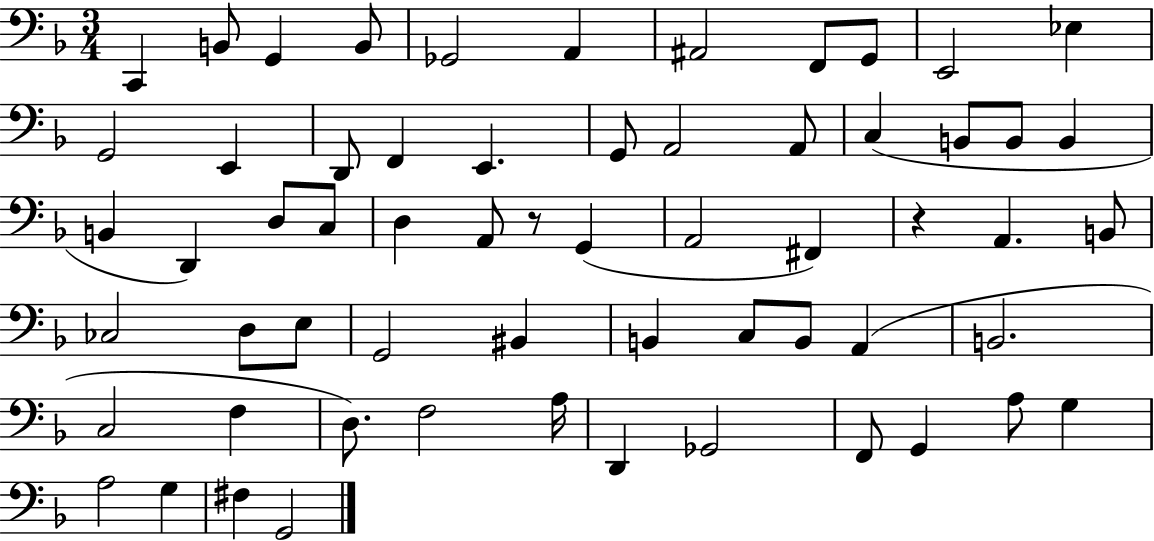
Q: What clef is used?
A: bass